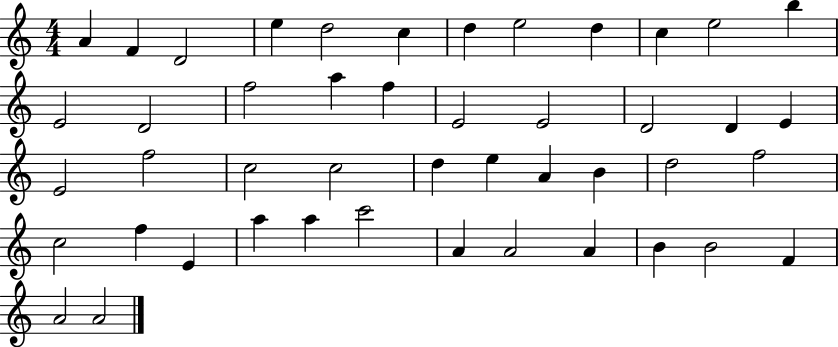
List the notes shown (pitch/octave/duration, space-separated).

A4/q F4/q D4/h E5/q D5/h C5/q D5/q E5/h D5/q C5/q E5/h B5/q E4/h D4/h F5/h A5/q F5/q E4/h E4/h D4/h D4/q E4/q E4/h F5/h C5/h C5/h D5/q E5/q A4/q B4/q D5/h F5/h C5/h F5/q E4/q A5/q A5/q C6/h A4/q A4/h A4/q B4/q B4/h F4/q A4/h A4/h